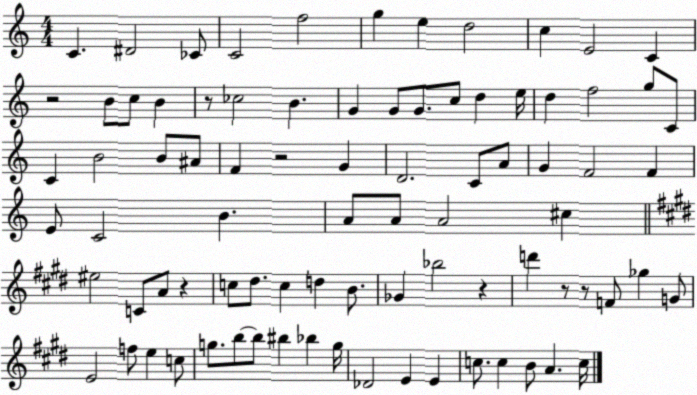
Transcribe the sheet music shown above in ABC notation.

X:1
T:
M:4/4
L:1/8
K:C
C3 ^D4 _C | C4 f4 | g2 e2 d4 | c2 E4 C2 |
z4 B c B2 | z _c4 B3 | G2 G G3/2 c d2 e/2 | d2 f4 g C |
C2 B4 B ^A | F2 z4 G2 | D6 C A | G2 F4 F2 |
E C4 B3 | A A A4 ^c2 ||
K:E
^e4 =C A z2 | =c d3/2 =c2 =d2 B3/2 | _G2 _b4 z2 | =d'2 z z =F _g2 =G |
E4 =f e2 =c | =g3/2 b- b ^b2 _b2 =g/2 | _D4 E2 E2 | =c3/2 =c2 B A3 =c/2 |]